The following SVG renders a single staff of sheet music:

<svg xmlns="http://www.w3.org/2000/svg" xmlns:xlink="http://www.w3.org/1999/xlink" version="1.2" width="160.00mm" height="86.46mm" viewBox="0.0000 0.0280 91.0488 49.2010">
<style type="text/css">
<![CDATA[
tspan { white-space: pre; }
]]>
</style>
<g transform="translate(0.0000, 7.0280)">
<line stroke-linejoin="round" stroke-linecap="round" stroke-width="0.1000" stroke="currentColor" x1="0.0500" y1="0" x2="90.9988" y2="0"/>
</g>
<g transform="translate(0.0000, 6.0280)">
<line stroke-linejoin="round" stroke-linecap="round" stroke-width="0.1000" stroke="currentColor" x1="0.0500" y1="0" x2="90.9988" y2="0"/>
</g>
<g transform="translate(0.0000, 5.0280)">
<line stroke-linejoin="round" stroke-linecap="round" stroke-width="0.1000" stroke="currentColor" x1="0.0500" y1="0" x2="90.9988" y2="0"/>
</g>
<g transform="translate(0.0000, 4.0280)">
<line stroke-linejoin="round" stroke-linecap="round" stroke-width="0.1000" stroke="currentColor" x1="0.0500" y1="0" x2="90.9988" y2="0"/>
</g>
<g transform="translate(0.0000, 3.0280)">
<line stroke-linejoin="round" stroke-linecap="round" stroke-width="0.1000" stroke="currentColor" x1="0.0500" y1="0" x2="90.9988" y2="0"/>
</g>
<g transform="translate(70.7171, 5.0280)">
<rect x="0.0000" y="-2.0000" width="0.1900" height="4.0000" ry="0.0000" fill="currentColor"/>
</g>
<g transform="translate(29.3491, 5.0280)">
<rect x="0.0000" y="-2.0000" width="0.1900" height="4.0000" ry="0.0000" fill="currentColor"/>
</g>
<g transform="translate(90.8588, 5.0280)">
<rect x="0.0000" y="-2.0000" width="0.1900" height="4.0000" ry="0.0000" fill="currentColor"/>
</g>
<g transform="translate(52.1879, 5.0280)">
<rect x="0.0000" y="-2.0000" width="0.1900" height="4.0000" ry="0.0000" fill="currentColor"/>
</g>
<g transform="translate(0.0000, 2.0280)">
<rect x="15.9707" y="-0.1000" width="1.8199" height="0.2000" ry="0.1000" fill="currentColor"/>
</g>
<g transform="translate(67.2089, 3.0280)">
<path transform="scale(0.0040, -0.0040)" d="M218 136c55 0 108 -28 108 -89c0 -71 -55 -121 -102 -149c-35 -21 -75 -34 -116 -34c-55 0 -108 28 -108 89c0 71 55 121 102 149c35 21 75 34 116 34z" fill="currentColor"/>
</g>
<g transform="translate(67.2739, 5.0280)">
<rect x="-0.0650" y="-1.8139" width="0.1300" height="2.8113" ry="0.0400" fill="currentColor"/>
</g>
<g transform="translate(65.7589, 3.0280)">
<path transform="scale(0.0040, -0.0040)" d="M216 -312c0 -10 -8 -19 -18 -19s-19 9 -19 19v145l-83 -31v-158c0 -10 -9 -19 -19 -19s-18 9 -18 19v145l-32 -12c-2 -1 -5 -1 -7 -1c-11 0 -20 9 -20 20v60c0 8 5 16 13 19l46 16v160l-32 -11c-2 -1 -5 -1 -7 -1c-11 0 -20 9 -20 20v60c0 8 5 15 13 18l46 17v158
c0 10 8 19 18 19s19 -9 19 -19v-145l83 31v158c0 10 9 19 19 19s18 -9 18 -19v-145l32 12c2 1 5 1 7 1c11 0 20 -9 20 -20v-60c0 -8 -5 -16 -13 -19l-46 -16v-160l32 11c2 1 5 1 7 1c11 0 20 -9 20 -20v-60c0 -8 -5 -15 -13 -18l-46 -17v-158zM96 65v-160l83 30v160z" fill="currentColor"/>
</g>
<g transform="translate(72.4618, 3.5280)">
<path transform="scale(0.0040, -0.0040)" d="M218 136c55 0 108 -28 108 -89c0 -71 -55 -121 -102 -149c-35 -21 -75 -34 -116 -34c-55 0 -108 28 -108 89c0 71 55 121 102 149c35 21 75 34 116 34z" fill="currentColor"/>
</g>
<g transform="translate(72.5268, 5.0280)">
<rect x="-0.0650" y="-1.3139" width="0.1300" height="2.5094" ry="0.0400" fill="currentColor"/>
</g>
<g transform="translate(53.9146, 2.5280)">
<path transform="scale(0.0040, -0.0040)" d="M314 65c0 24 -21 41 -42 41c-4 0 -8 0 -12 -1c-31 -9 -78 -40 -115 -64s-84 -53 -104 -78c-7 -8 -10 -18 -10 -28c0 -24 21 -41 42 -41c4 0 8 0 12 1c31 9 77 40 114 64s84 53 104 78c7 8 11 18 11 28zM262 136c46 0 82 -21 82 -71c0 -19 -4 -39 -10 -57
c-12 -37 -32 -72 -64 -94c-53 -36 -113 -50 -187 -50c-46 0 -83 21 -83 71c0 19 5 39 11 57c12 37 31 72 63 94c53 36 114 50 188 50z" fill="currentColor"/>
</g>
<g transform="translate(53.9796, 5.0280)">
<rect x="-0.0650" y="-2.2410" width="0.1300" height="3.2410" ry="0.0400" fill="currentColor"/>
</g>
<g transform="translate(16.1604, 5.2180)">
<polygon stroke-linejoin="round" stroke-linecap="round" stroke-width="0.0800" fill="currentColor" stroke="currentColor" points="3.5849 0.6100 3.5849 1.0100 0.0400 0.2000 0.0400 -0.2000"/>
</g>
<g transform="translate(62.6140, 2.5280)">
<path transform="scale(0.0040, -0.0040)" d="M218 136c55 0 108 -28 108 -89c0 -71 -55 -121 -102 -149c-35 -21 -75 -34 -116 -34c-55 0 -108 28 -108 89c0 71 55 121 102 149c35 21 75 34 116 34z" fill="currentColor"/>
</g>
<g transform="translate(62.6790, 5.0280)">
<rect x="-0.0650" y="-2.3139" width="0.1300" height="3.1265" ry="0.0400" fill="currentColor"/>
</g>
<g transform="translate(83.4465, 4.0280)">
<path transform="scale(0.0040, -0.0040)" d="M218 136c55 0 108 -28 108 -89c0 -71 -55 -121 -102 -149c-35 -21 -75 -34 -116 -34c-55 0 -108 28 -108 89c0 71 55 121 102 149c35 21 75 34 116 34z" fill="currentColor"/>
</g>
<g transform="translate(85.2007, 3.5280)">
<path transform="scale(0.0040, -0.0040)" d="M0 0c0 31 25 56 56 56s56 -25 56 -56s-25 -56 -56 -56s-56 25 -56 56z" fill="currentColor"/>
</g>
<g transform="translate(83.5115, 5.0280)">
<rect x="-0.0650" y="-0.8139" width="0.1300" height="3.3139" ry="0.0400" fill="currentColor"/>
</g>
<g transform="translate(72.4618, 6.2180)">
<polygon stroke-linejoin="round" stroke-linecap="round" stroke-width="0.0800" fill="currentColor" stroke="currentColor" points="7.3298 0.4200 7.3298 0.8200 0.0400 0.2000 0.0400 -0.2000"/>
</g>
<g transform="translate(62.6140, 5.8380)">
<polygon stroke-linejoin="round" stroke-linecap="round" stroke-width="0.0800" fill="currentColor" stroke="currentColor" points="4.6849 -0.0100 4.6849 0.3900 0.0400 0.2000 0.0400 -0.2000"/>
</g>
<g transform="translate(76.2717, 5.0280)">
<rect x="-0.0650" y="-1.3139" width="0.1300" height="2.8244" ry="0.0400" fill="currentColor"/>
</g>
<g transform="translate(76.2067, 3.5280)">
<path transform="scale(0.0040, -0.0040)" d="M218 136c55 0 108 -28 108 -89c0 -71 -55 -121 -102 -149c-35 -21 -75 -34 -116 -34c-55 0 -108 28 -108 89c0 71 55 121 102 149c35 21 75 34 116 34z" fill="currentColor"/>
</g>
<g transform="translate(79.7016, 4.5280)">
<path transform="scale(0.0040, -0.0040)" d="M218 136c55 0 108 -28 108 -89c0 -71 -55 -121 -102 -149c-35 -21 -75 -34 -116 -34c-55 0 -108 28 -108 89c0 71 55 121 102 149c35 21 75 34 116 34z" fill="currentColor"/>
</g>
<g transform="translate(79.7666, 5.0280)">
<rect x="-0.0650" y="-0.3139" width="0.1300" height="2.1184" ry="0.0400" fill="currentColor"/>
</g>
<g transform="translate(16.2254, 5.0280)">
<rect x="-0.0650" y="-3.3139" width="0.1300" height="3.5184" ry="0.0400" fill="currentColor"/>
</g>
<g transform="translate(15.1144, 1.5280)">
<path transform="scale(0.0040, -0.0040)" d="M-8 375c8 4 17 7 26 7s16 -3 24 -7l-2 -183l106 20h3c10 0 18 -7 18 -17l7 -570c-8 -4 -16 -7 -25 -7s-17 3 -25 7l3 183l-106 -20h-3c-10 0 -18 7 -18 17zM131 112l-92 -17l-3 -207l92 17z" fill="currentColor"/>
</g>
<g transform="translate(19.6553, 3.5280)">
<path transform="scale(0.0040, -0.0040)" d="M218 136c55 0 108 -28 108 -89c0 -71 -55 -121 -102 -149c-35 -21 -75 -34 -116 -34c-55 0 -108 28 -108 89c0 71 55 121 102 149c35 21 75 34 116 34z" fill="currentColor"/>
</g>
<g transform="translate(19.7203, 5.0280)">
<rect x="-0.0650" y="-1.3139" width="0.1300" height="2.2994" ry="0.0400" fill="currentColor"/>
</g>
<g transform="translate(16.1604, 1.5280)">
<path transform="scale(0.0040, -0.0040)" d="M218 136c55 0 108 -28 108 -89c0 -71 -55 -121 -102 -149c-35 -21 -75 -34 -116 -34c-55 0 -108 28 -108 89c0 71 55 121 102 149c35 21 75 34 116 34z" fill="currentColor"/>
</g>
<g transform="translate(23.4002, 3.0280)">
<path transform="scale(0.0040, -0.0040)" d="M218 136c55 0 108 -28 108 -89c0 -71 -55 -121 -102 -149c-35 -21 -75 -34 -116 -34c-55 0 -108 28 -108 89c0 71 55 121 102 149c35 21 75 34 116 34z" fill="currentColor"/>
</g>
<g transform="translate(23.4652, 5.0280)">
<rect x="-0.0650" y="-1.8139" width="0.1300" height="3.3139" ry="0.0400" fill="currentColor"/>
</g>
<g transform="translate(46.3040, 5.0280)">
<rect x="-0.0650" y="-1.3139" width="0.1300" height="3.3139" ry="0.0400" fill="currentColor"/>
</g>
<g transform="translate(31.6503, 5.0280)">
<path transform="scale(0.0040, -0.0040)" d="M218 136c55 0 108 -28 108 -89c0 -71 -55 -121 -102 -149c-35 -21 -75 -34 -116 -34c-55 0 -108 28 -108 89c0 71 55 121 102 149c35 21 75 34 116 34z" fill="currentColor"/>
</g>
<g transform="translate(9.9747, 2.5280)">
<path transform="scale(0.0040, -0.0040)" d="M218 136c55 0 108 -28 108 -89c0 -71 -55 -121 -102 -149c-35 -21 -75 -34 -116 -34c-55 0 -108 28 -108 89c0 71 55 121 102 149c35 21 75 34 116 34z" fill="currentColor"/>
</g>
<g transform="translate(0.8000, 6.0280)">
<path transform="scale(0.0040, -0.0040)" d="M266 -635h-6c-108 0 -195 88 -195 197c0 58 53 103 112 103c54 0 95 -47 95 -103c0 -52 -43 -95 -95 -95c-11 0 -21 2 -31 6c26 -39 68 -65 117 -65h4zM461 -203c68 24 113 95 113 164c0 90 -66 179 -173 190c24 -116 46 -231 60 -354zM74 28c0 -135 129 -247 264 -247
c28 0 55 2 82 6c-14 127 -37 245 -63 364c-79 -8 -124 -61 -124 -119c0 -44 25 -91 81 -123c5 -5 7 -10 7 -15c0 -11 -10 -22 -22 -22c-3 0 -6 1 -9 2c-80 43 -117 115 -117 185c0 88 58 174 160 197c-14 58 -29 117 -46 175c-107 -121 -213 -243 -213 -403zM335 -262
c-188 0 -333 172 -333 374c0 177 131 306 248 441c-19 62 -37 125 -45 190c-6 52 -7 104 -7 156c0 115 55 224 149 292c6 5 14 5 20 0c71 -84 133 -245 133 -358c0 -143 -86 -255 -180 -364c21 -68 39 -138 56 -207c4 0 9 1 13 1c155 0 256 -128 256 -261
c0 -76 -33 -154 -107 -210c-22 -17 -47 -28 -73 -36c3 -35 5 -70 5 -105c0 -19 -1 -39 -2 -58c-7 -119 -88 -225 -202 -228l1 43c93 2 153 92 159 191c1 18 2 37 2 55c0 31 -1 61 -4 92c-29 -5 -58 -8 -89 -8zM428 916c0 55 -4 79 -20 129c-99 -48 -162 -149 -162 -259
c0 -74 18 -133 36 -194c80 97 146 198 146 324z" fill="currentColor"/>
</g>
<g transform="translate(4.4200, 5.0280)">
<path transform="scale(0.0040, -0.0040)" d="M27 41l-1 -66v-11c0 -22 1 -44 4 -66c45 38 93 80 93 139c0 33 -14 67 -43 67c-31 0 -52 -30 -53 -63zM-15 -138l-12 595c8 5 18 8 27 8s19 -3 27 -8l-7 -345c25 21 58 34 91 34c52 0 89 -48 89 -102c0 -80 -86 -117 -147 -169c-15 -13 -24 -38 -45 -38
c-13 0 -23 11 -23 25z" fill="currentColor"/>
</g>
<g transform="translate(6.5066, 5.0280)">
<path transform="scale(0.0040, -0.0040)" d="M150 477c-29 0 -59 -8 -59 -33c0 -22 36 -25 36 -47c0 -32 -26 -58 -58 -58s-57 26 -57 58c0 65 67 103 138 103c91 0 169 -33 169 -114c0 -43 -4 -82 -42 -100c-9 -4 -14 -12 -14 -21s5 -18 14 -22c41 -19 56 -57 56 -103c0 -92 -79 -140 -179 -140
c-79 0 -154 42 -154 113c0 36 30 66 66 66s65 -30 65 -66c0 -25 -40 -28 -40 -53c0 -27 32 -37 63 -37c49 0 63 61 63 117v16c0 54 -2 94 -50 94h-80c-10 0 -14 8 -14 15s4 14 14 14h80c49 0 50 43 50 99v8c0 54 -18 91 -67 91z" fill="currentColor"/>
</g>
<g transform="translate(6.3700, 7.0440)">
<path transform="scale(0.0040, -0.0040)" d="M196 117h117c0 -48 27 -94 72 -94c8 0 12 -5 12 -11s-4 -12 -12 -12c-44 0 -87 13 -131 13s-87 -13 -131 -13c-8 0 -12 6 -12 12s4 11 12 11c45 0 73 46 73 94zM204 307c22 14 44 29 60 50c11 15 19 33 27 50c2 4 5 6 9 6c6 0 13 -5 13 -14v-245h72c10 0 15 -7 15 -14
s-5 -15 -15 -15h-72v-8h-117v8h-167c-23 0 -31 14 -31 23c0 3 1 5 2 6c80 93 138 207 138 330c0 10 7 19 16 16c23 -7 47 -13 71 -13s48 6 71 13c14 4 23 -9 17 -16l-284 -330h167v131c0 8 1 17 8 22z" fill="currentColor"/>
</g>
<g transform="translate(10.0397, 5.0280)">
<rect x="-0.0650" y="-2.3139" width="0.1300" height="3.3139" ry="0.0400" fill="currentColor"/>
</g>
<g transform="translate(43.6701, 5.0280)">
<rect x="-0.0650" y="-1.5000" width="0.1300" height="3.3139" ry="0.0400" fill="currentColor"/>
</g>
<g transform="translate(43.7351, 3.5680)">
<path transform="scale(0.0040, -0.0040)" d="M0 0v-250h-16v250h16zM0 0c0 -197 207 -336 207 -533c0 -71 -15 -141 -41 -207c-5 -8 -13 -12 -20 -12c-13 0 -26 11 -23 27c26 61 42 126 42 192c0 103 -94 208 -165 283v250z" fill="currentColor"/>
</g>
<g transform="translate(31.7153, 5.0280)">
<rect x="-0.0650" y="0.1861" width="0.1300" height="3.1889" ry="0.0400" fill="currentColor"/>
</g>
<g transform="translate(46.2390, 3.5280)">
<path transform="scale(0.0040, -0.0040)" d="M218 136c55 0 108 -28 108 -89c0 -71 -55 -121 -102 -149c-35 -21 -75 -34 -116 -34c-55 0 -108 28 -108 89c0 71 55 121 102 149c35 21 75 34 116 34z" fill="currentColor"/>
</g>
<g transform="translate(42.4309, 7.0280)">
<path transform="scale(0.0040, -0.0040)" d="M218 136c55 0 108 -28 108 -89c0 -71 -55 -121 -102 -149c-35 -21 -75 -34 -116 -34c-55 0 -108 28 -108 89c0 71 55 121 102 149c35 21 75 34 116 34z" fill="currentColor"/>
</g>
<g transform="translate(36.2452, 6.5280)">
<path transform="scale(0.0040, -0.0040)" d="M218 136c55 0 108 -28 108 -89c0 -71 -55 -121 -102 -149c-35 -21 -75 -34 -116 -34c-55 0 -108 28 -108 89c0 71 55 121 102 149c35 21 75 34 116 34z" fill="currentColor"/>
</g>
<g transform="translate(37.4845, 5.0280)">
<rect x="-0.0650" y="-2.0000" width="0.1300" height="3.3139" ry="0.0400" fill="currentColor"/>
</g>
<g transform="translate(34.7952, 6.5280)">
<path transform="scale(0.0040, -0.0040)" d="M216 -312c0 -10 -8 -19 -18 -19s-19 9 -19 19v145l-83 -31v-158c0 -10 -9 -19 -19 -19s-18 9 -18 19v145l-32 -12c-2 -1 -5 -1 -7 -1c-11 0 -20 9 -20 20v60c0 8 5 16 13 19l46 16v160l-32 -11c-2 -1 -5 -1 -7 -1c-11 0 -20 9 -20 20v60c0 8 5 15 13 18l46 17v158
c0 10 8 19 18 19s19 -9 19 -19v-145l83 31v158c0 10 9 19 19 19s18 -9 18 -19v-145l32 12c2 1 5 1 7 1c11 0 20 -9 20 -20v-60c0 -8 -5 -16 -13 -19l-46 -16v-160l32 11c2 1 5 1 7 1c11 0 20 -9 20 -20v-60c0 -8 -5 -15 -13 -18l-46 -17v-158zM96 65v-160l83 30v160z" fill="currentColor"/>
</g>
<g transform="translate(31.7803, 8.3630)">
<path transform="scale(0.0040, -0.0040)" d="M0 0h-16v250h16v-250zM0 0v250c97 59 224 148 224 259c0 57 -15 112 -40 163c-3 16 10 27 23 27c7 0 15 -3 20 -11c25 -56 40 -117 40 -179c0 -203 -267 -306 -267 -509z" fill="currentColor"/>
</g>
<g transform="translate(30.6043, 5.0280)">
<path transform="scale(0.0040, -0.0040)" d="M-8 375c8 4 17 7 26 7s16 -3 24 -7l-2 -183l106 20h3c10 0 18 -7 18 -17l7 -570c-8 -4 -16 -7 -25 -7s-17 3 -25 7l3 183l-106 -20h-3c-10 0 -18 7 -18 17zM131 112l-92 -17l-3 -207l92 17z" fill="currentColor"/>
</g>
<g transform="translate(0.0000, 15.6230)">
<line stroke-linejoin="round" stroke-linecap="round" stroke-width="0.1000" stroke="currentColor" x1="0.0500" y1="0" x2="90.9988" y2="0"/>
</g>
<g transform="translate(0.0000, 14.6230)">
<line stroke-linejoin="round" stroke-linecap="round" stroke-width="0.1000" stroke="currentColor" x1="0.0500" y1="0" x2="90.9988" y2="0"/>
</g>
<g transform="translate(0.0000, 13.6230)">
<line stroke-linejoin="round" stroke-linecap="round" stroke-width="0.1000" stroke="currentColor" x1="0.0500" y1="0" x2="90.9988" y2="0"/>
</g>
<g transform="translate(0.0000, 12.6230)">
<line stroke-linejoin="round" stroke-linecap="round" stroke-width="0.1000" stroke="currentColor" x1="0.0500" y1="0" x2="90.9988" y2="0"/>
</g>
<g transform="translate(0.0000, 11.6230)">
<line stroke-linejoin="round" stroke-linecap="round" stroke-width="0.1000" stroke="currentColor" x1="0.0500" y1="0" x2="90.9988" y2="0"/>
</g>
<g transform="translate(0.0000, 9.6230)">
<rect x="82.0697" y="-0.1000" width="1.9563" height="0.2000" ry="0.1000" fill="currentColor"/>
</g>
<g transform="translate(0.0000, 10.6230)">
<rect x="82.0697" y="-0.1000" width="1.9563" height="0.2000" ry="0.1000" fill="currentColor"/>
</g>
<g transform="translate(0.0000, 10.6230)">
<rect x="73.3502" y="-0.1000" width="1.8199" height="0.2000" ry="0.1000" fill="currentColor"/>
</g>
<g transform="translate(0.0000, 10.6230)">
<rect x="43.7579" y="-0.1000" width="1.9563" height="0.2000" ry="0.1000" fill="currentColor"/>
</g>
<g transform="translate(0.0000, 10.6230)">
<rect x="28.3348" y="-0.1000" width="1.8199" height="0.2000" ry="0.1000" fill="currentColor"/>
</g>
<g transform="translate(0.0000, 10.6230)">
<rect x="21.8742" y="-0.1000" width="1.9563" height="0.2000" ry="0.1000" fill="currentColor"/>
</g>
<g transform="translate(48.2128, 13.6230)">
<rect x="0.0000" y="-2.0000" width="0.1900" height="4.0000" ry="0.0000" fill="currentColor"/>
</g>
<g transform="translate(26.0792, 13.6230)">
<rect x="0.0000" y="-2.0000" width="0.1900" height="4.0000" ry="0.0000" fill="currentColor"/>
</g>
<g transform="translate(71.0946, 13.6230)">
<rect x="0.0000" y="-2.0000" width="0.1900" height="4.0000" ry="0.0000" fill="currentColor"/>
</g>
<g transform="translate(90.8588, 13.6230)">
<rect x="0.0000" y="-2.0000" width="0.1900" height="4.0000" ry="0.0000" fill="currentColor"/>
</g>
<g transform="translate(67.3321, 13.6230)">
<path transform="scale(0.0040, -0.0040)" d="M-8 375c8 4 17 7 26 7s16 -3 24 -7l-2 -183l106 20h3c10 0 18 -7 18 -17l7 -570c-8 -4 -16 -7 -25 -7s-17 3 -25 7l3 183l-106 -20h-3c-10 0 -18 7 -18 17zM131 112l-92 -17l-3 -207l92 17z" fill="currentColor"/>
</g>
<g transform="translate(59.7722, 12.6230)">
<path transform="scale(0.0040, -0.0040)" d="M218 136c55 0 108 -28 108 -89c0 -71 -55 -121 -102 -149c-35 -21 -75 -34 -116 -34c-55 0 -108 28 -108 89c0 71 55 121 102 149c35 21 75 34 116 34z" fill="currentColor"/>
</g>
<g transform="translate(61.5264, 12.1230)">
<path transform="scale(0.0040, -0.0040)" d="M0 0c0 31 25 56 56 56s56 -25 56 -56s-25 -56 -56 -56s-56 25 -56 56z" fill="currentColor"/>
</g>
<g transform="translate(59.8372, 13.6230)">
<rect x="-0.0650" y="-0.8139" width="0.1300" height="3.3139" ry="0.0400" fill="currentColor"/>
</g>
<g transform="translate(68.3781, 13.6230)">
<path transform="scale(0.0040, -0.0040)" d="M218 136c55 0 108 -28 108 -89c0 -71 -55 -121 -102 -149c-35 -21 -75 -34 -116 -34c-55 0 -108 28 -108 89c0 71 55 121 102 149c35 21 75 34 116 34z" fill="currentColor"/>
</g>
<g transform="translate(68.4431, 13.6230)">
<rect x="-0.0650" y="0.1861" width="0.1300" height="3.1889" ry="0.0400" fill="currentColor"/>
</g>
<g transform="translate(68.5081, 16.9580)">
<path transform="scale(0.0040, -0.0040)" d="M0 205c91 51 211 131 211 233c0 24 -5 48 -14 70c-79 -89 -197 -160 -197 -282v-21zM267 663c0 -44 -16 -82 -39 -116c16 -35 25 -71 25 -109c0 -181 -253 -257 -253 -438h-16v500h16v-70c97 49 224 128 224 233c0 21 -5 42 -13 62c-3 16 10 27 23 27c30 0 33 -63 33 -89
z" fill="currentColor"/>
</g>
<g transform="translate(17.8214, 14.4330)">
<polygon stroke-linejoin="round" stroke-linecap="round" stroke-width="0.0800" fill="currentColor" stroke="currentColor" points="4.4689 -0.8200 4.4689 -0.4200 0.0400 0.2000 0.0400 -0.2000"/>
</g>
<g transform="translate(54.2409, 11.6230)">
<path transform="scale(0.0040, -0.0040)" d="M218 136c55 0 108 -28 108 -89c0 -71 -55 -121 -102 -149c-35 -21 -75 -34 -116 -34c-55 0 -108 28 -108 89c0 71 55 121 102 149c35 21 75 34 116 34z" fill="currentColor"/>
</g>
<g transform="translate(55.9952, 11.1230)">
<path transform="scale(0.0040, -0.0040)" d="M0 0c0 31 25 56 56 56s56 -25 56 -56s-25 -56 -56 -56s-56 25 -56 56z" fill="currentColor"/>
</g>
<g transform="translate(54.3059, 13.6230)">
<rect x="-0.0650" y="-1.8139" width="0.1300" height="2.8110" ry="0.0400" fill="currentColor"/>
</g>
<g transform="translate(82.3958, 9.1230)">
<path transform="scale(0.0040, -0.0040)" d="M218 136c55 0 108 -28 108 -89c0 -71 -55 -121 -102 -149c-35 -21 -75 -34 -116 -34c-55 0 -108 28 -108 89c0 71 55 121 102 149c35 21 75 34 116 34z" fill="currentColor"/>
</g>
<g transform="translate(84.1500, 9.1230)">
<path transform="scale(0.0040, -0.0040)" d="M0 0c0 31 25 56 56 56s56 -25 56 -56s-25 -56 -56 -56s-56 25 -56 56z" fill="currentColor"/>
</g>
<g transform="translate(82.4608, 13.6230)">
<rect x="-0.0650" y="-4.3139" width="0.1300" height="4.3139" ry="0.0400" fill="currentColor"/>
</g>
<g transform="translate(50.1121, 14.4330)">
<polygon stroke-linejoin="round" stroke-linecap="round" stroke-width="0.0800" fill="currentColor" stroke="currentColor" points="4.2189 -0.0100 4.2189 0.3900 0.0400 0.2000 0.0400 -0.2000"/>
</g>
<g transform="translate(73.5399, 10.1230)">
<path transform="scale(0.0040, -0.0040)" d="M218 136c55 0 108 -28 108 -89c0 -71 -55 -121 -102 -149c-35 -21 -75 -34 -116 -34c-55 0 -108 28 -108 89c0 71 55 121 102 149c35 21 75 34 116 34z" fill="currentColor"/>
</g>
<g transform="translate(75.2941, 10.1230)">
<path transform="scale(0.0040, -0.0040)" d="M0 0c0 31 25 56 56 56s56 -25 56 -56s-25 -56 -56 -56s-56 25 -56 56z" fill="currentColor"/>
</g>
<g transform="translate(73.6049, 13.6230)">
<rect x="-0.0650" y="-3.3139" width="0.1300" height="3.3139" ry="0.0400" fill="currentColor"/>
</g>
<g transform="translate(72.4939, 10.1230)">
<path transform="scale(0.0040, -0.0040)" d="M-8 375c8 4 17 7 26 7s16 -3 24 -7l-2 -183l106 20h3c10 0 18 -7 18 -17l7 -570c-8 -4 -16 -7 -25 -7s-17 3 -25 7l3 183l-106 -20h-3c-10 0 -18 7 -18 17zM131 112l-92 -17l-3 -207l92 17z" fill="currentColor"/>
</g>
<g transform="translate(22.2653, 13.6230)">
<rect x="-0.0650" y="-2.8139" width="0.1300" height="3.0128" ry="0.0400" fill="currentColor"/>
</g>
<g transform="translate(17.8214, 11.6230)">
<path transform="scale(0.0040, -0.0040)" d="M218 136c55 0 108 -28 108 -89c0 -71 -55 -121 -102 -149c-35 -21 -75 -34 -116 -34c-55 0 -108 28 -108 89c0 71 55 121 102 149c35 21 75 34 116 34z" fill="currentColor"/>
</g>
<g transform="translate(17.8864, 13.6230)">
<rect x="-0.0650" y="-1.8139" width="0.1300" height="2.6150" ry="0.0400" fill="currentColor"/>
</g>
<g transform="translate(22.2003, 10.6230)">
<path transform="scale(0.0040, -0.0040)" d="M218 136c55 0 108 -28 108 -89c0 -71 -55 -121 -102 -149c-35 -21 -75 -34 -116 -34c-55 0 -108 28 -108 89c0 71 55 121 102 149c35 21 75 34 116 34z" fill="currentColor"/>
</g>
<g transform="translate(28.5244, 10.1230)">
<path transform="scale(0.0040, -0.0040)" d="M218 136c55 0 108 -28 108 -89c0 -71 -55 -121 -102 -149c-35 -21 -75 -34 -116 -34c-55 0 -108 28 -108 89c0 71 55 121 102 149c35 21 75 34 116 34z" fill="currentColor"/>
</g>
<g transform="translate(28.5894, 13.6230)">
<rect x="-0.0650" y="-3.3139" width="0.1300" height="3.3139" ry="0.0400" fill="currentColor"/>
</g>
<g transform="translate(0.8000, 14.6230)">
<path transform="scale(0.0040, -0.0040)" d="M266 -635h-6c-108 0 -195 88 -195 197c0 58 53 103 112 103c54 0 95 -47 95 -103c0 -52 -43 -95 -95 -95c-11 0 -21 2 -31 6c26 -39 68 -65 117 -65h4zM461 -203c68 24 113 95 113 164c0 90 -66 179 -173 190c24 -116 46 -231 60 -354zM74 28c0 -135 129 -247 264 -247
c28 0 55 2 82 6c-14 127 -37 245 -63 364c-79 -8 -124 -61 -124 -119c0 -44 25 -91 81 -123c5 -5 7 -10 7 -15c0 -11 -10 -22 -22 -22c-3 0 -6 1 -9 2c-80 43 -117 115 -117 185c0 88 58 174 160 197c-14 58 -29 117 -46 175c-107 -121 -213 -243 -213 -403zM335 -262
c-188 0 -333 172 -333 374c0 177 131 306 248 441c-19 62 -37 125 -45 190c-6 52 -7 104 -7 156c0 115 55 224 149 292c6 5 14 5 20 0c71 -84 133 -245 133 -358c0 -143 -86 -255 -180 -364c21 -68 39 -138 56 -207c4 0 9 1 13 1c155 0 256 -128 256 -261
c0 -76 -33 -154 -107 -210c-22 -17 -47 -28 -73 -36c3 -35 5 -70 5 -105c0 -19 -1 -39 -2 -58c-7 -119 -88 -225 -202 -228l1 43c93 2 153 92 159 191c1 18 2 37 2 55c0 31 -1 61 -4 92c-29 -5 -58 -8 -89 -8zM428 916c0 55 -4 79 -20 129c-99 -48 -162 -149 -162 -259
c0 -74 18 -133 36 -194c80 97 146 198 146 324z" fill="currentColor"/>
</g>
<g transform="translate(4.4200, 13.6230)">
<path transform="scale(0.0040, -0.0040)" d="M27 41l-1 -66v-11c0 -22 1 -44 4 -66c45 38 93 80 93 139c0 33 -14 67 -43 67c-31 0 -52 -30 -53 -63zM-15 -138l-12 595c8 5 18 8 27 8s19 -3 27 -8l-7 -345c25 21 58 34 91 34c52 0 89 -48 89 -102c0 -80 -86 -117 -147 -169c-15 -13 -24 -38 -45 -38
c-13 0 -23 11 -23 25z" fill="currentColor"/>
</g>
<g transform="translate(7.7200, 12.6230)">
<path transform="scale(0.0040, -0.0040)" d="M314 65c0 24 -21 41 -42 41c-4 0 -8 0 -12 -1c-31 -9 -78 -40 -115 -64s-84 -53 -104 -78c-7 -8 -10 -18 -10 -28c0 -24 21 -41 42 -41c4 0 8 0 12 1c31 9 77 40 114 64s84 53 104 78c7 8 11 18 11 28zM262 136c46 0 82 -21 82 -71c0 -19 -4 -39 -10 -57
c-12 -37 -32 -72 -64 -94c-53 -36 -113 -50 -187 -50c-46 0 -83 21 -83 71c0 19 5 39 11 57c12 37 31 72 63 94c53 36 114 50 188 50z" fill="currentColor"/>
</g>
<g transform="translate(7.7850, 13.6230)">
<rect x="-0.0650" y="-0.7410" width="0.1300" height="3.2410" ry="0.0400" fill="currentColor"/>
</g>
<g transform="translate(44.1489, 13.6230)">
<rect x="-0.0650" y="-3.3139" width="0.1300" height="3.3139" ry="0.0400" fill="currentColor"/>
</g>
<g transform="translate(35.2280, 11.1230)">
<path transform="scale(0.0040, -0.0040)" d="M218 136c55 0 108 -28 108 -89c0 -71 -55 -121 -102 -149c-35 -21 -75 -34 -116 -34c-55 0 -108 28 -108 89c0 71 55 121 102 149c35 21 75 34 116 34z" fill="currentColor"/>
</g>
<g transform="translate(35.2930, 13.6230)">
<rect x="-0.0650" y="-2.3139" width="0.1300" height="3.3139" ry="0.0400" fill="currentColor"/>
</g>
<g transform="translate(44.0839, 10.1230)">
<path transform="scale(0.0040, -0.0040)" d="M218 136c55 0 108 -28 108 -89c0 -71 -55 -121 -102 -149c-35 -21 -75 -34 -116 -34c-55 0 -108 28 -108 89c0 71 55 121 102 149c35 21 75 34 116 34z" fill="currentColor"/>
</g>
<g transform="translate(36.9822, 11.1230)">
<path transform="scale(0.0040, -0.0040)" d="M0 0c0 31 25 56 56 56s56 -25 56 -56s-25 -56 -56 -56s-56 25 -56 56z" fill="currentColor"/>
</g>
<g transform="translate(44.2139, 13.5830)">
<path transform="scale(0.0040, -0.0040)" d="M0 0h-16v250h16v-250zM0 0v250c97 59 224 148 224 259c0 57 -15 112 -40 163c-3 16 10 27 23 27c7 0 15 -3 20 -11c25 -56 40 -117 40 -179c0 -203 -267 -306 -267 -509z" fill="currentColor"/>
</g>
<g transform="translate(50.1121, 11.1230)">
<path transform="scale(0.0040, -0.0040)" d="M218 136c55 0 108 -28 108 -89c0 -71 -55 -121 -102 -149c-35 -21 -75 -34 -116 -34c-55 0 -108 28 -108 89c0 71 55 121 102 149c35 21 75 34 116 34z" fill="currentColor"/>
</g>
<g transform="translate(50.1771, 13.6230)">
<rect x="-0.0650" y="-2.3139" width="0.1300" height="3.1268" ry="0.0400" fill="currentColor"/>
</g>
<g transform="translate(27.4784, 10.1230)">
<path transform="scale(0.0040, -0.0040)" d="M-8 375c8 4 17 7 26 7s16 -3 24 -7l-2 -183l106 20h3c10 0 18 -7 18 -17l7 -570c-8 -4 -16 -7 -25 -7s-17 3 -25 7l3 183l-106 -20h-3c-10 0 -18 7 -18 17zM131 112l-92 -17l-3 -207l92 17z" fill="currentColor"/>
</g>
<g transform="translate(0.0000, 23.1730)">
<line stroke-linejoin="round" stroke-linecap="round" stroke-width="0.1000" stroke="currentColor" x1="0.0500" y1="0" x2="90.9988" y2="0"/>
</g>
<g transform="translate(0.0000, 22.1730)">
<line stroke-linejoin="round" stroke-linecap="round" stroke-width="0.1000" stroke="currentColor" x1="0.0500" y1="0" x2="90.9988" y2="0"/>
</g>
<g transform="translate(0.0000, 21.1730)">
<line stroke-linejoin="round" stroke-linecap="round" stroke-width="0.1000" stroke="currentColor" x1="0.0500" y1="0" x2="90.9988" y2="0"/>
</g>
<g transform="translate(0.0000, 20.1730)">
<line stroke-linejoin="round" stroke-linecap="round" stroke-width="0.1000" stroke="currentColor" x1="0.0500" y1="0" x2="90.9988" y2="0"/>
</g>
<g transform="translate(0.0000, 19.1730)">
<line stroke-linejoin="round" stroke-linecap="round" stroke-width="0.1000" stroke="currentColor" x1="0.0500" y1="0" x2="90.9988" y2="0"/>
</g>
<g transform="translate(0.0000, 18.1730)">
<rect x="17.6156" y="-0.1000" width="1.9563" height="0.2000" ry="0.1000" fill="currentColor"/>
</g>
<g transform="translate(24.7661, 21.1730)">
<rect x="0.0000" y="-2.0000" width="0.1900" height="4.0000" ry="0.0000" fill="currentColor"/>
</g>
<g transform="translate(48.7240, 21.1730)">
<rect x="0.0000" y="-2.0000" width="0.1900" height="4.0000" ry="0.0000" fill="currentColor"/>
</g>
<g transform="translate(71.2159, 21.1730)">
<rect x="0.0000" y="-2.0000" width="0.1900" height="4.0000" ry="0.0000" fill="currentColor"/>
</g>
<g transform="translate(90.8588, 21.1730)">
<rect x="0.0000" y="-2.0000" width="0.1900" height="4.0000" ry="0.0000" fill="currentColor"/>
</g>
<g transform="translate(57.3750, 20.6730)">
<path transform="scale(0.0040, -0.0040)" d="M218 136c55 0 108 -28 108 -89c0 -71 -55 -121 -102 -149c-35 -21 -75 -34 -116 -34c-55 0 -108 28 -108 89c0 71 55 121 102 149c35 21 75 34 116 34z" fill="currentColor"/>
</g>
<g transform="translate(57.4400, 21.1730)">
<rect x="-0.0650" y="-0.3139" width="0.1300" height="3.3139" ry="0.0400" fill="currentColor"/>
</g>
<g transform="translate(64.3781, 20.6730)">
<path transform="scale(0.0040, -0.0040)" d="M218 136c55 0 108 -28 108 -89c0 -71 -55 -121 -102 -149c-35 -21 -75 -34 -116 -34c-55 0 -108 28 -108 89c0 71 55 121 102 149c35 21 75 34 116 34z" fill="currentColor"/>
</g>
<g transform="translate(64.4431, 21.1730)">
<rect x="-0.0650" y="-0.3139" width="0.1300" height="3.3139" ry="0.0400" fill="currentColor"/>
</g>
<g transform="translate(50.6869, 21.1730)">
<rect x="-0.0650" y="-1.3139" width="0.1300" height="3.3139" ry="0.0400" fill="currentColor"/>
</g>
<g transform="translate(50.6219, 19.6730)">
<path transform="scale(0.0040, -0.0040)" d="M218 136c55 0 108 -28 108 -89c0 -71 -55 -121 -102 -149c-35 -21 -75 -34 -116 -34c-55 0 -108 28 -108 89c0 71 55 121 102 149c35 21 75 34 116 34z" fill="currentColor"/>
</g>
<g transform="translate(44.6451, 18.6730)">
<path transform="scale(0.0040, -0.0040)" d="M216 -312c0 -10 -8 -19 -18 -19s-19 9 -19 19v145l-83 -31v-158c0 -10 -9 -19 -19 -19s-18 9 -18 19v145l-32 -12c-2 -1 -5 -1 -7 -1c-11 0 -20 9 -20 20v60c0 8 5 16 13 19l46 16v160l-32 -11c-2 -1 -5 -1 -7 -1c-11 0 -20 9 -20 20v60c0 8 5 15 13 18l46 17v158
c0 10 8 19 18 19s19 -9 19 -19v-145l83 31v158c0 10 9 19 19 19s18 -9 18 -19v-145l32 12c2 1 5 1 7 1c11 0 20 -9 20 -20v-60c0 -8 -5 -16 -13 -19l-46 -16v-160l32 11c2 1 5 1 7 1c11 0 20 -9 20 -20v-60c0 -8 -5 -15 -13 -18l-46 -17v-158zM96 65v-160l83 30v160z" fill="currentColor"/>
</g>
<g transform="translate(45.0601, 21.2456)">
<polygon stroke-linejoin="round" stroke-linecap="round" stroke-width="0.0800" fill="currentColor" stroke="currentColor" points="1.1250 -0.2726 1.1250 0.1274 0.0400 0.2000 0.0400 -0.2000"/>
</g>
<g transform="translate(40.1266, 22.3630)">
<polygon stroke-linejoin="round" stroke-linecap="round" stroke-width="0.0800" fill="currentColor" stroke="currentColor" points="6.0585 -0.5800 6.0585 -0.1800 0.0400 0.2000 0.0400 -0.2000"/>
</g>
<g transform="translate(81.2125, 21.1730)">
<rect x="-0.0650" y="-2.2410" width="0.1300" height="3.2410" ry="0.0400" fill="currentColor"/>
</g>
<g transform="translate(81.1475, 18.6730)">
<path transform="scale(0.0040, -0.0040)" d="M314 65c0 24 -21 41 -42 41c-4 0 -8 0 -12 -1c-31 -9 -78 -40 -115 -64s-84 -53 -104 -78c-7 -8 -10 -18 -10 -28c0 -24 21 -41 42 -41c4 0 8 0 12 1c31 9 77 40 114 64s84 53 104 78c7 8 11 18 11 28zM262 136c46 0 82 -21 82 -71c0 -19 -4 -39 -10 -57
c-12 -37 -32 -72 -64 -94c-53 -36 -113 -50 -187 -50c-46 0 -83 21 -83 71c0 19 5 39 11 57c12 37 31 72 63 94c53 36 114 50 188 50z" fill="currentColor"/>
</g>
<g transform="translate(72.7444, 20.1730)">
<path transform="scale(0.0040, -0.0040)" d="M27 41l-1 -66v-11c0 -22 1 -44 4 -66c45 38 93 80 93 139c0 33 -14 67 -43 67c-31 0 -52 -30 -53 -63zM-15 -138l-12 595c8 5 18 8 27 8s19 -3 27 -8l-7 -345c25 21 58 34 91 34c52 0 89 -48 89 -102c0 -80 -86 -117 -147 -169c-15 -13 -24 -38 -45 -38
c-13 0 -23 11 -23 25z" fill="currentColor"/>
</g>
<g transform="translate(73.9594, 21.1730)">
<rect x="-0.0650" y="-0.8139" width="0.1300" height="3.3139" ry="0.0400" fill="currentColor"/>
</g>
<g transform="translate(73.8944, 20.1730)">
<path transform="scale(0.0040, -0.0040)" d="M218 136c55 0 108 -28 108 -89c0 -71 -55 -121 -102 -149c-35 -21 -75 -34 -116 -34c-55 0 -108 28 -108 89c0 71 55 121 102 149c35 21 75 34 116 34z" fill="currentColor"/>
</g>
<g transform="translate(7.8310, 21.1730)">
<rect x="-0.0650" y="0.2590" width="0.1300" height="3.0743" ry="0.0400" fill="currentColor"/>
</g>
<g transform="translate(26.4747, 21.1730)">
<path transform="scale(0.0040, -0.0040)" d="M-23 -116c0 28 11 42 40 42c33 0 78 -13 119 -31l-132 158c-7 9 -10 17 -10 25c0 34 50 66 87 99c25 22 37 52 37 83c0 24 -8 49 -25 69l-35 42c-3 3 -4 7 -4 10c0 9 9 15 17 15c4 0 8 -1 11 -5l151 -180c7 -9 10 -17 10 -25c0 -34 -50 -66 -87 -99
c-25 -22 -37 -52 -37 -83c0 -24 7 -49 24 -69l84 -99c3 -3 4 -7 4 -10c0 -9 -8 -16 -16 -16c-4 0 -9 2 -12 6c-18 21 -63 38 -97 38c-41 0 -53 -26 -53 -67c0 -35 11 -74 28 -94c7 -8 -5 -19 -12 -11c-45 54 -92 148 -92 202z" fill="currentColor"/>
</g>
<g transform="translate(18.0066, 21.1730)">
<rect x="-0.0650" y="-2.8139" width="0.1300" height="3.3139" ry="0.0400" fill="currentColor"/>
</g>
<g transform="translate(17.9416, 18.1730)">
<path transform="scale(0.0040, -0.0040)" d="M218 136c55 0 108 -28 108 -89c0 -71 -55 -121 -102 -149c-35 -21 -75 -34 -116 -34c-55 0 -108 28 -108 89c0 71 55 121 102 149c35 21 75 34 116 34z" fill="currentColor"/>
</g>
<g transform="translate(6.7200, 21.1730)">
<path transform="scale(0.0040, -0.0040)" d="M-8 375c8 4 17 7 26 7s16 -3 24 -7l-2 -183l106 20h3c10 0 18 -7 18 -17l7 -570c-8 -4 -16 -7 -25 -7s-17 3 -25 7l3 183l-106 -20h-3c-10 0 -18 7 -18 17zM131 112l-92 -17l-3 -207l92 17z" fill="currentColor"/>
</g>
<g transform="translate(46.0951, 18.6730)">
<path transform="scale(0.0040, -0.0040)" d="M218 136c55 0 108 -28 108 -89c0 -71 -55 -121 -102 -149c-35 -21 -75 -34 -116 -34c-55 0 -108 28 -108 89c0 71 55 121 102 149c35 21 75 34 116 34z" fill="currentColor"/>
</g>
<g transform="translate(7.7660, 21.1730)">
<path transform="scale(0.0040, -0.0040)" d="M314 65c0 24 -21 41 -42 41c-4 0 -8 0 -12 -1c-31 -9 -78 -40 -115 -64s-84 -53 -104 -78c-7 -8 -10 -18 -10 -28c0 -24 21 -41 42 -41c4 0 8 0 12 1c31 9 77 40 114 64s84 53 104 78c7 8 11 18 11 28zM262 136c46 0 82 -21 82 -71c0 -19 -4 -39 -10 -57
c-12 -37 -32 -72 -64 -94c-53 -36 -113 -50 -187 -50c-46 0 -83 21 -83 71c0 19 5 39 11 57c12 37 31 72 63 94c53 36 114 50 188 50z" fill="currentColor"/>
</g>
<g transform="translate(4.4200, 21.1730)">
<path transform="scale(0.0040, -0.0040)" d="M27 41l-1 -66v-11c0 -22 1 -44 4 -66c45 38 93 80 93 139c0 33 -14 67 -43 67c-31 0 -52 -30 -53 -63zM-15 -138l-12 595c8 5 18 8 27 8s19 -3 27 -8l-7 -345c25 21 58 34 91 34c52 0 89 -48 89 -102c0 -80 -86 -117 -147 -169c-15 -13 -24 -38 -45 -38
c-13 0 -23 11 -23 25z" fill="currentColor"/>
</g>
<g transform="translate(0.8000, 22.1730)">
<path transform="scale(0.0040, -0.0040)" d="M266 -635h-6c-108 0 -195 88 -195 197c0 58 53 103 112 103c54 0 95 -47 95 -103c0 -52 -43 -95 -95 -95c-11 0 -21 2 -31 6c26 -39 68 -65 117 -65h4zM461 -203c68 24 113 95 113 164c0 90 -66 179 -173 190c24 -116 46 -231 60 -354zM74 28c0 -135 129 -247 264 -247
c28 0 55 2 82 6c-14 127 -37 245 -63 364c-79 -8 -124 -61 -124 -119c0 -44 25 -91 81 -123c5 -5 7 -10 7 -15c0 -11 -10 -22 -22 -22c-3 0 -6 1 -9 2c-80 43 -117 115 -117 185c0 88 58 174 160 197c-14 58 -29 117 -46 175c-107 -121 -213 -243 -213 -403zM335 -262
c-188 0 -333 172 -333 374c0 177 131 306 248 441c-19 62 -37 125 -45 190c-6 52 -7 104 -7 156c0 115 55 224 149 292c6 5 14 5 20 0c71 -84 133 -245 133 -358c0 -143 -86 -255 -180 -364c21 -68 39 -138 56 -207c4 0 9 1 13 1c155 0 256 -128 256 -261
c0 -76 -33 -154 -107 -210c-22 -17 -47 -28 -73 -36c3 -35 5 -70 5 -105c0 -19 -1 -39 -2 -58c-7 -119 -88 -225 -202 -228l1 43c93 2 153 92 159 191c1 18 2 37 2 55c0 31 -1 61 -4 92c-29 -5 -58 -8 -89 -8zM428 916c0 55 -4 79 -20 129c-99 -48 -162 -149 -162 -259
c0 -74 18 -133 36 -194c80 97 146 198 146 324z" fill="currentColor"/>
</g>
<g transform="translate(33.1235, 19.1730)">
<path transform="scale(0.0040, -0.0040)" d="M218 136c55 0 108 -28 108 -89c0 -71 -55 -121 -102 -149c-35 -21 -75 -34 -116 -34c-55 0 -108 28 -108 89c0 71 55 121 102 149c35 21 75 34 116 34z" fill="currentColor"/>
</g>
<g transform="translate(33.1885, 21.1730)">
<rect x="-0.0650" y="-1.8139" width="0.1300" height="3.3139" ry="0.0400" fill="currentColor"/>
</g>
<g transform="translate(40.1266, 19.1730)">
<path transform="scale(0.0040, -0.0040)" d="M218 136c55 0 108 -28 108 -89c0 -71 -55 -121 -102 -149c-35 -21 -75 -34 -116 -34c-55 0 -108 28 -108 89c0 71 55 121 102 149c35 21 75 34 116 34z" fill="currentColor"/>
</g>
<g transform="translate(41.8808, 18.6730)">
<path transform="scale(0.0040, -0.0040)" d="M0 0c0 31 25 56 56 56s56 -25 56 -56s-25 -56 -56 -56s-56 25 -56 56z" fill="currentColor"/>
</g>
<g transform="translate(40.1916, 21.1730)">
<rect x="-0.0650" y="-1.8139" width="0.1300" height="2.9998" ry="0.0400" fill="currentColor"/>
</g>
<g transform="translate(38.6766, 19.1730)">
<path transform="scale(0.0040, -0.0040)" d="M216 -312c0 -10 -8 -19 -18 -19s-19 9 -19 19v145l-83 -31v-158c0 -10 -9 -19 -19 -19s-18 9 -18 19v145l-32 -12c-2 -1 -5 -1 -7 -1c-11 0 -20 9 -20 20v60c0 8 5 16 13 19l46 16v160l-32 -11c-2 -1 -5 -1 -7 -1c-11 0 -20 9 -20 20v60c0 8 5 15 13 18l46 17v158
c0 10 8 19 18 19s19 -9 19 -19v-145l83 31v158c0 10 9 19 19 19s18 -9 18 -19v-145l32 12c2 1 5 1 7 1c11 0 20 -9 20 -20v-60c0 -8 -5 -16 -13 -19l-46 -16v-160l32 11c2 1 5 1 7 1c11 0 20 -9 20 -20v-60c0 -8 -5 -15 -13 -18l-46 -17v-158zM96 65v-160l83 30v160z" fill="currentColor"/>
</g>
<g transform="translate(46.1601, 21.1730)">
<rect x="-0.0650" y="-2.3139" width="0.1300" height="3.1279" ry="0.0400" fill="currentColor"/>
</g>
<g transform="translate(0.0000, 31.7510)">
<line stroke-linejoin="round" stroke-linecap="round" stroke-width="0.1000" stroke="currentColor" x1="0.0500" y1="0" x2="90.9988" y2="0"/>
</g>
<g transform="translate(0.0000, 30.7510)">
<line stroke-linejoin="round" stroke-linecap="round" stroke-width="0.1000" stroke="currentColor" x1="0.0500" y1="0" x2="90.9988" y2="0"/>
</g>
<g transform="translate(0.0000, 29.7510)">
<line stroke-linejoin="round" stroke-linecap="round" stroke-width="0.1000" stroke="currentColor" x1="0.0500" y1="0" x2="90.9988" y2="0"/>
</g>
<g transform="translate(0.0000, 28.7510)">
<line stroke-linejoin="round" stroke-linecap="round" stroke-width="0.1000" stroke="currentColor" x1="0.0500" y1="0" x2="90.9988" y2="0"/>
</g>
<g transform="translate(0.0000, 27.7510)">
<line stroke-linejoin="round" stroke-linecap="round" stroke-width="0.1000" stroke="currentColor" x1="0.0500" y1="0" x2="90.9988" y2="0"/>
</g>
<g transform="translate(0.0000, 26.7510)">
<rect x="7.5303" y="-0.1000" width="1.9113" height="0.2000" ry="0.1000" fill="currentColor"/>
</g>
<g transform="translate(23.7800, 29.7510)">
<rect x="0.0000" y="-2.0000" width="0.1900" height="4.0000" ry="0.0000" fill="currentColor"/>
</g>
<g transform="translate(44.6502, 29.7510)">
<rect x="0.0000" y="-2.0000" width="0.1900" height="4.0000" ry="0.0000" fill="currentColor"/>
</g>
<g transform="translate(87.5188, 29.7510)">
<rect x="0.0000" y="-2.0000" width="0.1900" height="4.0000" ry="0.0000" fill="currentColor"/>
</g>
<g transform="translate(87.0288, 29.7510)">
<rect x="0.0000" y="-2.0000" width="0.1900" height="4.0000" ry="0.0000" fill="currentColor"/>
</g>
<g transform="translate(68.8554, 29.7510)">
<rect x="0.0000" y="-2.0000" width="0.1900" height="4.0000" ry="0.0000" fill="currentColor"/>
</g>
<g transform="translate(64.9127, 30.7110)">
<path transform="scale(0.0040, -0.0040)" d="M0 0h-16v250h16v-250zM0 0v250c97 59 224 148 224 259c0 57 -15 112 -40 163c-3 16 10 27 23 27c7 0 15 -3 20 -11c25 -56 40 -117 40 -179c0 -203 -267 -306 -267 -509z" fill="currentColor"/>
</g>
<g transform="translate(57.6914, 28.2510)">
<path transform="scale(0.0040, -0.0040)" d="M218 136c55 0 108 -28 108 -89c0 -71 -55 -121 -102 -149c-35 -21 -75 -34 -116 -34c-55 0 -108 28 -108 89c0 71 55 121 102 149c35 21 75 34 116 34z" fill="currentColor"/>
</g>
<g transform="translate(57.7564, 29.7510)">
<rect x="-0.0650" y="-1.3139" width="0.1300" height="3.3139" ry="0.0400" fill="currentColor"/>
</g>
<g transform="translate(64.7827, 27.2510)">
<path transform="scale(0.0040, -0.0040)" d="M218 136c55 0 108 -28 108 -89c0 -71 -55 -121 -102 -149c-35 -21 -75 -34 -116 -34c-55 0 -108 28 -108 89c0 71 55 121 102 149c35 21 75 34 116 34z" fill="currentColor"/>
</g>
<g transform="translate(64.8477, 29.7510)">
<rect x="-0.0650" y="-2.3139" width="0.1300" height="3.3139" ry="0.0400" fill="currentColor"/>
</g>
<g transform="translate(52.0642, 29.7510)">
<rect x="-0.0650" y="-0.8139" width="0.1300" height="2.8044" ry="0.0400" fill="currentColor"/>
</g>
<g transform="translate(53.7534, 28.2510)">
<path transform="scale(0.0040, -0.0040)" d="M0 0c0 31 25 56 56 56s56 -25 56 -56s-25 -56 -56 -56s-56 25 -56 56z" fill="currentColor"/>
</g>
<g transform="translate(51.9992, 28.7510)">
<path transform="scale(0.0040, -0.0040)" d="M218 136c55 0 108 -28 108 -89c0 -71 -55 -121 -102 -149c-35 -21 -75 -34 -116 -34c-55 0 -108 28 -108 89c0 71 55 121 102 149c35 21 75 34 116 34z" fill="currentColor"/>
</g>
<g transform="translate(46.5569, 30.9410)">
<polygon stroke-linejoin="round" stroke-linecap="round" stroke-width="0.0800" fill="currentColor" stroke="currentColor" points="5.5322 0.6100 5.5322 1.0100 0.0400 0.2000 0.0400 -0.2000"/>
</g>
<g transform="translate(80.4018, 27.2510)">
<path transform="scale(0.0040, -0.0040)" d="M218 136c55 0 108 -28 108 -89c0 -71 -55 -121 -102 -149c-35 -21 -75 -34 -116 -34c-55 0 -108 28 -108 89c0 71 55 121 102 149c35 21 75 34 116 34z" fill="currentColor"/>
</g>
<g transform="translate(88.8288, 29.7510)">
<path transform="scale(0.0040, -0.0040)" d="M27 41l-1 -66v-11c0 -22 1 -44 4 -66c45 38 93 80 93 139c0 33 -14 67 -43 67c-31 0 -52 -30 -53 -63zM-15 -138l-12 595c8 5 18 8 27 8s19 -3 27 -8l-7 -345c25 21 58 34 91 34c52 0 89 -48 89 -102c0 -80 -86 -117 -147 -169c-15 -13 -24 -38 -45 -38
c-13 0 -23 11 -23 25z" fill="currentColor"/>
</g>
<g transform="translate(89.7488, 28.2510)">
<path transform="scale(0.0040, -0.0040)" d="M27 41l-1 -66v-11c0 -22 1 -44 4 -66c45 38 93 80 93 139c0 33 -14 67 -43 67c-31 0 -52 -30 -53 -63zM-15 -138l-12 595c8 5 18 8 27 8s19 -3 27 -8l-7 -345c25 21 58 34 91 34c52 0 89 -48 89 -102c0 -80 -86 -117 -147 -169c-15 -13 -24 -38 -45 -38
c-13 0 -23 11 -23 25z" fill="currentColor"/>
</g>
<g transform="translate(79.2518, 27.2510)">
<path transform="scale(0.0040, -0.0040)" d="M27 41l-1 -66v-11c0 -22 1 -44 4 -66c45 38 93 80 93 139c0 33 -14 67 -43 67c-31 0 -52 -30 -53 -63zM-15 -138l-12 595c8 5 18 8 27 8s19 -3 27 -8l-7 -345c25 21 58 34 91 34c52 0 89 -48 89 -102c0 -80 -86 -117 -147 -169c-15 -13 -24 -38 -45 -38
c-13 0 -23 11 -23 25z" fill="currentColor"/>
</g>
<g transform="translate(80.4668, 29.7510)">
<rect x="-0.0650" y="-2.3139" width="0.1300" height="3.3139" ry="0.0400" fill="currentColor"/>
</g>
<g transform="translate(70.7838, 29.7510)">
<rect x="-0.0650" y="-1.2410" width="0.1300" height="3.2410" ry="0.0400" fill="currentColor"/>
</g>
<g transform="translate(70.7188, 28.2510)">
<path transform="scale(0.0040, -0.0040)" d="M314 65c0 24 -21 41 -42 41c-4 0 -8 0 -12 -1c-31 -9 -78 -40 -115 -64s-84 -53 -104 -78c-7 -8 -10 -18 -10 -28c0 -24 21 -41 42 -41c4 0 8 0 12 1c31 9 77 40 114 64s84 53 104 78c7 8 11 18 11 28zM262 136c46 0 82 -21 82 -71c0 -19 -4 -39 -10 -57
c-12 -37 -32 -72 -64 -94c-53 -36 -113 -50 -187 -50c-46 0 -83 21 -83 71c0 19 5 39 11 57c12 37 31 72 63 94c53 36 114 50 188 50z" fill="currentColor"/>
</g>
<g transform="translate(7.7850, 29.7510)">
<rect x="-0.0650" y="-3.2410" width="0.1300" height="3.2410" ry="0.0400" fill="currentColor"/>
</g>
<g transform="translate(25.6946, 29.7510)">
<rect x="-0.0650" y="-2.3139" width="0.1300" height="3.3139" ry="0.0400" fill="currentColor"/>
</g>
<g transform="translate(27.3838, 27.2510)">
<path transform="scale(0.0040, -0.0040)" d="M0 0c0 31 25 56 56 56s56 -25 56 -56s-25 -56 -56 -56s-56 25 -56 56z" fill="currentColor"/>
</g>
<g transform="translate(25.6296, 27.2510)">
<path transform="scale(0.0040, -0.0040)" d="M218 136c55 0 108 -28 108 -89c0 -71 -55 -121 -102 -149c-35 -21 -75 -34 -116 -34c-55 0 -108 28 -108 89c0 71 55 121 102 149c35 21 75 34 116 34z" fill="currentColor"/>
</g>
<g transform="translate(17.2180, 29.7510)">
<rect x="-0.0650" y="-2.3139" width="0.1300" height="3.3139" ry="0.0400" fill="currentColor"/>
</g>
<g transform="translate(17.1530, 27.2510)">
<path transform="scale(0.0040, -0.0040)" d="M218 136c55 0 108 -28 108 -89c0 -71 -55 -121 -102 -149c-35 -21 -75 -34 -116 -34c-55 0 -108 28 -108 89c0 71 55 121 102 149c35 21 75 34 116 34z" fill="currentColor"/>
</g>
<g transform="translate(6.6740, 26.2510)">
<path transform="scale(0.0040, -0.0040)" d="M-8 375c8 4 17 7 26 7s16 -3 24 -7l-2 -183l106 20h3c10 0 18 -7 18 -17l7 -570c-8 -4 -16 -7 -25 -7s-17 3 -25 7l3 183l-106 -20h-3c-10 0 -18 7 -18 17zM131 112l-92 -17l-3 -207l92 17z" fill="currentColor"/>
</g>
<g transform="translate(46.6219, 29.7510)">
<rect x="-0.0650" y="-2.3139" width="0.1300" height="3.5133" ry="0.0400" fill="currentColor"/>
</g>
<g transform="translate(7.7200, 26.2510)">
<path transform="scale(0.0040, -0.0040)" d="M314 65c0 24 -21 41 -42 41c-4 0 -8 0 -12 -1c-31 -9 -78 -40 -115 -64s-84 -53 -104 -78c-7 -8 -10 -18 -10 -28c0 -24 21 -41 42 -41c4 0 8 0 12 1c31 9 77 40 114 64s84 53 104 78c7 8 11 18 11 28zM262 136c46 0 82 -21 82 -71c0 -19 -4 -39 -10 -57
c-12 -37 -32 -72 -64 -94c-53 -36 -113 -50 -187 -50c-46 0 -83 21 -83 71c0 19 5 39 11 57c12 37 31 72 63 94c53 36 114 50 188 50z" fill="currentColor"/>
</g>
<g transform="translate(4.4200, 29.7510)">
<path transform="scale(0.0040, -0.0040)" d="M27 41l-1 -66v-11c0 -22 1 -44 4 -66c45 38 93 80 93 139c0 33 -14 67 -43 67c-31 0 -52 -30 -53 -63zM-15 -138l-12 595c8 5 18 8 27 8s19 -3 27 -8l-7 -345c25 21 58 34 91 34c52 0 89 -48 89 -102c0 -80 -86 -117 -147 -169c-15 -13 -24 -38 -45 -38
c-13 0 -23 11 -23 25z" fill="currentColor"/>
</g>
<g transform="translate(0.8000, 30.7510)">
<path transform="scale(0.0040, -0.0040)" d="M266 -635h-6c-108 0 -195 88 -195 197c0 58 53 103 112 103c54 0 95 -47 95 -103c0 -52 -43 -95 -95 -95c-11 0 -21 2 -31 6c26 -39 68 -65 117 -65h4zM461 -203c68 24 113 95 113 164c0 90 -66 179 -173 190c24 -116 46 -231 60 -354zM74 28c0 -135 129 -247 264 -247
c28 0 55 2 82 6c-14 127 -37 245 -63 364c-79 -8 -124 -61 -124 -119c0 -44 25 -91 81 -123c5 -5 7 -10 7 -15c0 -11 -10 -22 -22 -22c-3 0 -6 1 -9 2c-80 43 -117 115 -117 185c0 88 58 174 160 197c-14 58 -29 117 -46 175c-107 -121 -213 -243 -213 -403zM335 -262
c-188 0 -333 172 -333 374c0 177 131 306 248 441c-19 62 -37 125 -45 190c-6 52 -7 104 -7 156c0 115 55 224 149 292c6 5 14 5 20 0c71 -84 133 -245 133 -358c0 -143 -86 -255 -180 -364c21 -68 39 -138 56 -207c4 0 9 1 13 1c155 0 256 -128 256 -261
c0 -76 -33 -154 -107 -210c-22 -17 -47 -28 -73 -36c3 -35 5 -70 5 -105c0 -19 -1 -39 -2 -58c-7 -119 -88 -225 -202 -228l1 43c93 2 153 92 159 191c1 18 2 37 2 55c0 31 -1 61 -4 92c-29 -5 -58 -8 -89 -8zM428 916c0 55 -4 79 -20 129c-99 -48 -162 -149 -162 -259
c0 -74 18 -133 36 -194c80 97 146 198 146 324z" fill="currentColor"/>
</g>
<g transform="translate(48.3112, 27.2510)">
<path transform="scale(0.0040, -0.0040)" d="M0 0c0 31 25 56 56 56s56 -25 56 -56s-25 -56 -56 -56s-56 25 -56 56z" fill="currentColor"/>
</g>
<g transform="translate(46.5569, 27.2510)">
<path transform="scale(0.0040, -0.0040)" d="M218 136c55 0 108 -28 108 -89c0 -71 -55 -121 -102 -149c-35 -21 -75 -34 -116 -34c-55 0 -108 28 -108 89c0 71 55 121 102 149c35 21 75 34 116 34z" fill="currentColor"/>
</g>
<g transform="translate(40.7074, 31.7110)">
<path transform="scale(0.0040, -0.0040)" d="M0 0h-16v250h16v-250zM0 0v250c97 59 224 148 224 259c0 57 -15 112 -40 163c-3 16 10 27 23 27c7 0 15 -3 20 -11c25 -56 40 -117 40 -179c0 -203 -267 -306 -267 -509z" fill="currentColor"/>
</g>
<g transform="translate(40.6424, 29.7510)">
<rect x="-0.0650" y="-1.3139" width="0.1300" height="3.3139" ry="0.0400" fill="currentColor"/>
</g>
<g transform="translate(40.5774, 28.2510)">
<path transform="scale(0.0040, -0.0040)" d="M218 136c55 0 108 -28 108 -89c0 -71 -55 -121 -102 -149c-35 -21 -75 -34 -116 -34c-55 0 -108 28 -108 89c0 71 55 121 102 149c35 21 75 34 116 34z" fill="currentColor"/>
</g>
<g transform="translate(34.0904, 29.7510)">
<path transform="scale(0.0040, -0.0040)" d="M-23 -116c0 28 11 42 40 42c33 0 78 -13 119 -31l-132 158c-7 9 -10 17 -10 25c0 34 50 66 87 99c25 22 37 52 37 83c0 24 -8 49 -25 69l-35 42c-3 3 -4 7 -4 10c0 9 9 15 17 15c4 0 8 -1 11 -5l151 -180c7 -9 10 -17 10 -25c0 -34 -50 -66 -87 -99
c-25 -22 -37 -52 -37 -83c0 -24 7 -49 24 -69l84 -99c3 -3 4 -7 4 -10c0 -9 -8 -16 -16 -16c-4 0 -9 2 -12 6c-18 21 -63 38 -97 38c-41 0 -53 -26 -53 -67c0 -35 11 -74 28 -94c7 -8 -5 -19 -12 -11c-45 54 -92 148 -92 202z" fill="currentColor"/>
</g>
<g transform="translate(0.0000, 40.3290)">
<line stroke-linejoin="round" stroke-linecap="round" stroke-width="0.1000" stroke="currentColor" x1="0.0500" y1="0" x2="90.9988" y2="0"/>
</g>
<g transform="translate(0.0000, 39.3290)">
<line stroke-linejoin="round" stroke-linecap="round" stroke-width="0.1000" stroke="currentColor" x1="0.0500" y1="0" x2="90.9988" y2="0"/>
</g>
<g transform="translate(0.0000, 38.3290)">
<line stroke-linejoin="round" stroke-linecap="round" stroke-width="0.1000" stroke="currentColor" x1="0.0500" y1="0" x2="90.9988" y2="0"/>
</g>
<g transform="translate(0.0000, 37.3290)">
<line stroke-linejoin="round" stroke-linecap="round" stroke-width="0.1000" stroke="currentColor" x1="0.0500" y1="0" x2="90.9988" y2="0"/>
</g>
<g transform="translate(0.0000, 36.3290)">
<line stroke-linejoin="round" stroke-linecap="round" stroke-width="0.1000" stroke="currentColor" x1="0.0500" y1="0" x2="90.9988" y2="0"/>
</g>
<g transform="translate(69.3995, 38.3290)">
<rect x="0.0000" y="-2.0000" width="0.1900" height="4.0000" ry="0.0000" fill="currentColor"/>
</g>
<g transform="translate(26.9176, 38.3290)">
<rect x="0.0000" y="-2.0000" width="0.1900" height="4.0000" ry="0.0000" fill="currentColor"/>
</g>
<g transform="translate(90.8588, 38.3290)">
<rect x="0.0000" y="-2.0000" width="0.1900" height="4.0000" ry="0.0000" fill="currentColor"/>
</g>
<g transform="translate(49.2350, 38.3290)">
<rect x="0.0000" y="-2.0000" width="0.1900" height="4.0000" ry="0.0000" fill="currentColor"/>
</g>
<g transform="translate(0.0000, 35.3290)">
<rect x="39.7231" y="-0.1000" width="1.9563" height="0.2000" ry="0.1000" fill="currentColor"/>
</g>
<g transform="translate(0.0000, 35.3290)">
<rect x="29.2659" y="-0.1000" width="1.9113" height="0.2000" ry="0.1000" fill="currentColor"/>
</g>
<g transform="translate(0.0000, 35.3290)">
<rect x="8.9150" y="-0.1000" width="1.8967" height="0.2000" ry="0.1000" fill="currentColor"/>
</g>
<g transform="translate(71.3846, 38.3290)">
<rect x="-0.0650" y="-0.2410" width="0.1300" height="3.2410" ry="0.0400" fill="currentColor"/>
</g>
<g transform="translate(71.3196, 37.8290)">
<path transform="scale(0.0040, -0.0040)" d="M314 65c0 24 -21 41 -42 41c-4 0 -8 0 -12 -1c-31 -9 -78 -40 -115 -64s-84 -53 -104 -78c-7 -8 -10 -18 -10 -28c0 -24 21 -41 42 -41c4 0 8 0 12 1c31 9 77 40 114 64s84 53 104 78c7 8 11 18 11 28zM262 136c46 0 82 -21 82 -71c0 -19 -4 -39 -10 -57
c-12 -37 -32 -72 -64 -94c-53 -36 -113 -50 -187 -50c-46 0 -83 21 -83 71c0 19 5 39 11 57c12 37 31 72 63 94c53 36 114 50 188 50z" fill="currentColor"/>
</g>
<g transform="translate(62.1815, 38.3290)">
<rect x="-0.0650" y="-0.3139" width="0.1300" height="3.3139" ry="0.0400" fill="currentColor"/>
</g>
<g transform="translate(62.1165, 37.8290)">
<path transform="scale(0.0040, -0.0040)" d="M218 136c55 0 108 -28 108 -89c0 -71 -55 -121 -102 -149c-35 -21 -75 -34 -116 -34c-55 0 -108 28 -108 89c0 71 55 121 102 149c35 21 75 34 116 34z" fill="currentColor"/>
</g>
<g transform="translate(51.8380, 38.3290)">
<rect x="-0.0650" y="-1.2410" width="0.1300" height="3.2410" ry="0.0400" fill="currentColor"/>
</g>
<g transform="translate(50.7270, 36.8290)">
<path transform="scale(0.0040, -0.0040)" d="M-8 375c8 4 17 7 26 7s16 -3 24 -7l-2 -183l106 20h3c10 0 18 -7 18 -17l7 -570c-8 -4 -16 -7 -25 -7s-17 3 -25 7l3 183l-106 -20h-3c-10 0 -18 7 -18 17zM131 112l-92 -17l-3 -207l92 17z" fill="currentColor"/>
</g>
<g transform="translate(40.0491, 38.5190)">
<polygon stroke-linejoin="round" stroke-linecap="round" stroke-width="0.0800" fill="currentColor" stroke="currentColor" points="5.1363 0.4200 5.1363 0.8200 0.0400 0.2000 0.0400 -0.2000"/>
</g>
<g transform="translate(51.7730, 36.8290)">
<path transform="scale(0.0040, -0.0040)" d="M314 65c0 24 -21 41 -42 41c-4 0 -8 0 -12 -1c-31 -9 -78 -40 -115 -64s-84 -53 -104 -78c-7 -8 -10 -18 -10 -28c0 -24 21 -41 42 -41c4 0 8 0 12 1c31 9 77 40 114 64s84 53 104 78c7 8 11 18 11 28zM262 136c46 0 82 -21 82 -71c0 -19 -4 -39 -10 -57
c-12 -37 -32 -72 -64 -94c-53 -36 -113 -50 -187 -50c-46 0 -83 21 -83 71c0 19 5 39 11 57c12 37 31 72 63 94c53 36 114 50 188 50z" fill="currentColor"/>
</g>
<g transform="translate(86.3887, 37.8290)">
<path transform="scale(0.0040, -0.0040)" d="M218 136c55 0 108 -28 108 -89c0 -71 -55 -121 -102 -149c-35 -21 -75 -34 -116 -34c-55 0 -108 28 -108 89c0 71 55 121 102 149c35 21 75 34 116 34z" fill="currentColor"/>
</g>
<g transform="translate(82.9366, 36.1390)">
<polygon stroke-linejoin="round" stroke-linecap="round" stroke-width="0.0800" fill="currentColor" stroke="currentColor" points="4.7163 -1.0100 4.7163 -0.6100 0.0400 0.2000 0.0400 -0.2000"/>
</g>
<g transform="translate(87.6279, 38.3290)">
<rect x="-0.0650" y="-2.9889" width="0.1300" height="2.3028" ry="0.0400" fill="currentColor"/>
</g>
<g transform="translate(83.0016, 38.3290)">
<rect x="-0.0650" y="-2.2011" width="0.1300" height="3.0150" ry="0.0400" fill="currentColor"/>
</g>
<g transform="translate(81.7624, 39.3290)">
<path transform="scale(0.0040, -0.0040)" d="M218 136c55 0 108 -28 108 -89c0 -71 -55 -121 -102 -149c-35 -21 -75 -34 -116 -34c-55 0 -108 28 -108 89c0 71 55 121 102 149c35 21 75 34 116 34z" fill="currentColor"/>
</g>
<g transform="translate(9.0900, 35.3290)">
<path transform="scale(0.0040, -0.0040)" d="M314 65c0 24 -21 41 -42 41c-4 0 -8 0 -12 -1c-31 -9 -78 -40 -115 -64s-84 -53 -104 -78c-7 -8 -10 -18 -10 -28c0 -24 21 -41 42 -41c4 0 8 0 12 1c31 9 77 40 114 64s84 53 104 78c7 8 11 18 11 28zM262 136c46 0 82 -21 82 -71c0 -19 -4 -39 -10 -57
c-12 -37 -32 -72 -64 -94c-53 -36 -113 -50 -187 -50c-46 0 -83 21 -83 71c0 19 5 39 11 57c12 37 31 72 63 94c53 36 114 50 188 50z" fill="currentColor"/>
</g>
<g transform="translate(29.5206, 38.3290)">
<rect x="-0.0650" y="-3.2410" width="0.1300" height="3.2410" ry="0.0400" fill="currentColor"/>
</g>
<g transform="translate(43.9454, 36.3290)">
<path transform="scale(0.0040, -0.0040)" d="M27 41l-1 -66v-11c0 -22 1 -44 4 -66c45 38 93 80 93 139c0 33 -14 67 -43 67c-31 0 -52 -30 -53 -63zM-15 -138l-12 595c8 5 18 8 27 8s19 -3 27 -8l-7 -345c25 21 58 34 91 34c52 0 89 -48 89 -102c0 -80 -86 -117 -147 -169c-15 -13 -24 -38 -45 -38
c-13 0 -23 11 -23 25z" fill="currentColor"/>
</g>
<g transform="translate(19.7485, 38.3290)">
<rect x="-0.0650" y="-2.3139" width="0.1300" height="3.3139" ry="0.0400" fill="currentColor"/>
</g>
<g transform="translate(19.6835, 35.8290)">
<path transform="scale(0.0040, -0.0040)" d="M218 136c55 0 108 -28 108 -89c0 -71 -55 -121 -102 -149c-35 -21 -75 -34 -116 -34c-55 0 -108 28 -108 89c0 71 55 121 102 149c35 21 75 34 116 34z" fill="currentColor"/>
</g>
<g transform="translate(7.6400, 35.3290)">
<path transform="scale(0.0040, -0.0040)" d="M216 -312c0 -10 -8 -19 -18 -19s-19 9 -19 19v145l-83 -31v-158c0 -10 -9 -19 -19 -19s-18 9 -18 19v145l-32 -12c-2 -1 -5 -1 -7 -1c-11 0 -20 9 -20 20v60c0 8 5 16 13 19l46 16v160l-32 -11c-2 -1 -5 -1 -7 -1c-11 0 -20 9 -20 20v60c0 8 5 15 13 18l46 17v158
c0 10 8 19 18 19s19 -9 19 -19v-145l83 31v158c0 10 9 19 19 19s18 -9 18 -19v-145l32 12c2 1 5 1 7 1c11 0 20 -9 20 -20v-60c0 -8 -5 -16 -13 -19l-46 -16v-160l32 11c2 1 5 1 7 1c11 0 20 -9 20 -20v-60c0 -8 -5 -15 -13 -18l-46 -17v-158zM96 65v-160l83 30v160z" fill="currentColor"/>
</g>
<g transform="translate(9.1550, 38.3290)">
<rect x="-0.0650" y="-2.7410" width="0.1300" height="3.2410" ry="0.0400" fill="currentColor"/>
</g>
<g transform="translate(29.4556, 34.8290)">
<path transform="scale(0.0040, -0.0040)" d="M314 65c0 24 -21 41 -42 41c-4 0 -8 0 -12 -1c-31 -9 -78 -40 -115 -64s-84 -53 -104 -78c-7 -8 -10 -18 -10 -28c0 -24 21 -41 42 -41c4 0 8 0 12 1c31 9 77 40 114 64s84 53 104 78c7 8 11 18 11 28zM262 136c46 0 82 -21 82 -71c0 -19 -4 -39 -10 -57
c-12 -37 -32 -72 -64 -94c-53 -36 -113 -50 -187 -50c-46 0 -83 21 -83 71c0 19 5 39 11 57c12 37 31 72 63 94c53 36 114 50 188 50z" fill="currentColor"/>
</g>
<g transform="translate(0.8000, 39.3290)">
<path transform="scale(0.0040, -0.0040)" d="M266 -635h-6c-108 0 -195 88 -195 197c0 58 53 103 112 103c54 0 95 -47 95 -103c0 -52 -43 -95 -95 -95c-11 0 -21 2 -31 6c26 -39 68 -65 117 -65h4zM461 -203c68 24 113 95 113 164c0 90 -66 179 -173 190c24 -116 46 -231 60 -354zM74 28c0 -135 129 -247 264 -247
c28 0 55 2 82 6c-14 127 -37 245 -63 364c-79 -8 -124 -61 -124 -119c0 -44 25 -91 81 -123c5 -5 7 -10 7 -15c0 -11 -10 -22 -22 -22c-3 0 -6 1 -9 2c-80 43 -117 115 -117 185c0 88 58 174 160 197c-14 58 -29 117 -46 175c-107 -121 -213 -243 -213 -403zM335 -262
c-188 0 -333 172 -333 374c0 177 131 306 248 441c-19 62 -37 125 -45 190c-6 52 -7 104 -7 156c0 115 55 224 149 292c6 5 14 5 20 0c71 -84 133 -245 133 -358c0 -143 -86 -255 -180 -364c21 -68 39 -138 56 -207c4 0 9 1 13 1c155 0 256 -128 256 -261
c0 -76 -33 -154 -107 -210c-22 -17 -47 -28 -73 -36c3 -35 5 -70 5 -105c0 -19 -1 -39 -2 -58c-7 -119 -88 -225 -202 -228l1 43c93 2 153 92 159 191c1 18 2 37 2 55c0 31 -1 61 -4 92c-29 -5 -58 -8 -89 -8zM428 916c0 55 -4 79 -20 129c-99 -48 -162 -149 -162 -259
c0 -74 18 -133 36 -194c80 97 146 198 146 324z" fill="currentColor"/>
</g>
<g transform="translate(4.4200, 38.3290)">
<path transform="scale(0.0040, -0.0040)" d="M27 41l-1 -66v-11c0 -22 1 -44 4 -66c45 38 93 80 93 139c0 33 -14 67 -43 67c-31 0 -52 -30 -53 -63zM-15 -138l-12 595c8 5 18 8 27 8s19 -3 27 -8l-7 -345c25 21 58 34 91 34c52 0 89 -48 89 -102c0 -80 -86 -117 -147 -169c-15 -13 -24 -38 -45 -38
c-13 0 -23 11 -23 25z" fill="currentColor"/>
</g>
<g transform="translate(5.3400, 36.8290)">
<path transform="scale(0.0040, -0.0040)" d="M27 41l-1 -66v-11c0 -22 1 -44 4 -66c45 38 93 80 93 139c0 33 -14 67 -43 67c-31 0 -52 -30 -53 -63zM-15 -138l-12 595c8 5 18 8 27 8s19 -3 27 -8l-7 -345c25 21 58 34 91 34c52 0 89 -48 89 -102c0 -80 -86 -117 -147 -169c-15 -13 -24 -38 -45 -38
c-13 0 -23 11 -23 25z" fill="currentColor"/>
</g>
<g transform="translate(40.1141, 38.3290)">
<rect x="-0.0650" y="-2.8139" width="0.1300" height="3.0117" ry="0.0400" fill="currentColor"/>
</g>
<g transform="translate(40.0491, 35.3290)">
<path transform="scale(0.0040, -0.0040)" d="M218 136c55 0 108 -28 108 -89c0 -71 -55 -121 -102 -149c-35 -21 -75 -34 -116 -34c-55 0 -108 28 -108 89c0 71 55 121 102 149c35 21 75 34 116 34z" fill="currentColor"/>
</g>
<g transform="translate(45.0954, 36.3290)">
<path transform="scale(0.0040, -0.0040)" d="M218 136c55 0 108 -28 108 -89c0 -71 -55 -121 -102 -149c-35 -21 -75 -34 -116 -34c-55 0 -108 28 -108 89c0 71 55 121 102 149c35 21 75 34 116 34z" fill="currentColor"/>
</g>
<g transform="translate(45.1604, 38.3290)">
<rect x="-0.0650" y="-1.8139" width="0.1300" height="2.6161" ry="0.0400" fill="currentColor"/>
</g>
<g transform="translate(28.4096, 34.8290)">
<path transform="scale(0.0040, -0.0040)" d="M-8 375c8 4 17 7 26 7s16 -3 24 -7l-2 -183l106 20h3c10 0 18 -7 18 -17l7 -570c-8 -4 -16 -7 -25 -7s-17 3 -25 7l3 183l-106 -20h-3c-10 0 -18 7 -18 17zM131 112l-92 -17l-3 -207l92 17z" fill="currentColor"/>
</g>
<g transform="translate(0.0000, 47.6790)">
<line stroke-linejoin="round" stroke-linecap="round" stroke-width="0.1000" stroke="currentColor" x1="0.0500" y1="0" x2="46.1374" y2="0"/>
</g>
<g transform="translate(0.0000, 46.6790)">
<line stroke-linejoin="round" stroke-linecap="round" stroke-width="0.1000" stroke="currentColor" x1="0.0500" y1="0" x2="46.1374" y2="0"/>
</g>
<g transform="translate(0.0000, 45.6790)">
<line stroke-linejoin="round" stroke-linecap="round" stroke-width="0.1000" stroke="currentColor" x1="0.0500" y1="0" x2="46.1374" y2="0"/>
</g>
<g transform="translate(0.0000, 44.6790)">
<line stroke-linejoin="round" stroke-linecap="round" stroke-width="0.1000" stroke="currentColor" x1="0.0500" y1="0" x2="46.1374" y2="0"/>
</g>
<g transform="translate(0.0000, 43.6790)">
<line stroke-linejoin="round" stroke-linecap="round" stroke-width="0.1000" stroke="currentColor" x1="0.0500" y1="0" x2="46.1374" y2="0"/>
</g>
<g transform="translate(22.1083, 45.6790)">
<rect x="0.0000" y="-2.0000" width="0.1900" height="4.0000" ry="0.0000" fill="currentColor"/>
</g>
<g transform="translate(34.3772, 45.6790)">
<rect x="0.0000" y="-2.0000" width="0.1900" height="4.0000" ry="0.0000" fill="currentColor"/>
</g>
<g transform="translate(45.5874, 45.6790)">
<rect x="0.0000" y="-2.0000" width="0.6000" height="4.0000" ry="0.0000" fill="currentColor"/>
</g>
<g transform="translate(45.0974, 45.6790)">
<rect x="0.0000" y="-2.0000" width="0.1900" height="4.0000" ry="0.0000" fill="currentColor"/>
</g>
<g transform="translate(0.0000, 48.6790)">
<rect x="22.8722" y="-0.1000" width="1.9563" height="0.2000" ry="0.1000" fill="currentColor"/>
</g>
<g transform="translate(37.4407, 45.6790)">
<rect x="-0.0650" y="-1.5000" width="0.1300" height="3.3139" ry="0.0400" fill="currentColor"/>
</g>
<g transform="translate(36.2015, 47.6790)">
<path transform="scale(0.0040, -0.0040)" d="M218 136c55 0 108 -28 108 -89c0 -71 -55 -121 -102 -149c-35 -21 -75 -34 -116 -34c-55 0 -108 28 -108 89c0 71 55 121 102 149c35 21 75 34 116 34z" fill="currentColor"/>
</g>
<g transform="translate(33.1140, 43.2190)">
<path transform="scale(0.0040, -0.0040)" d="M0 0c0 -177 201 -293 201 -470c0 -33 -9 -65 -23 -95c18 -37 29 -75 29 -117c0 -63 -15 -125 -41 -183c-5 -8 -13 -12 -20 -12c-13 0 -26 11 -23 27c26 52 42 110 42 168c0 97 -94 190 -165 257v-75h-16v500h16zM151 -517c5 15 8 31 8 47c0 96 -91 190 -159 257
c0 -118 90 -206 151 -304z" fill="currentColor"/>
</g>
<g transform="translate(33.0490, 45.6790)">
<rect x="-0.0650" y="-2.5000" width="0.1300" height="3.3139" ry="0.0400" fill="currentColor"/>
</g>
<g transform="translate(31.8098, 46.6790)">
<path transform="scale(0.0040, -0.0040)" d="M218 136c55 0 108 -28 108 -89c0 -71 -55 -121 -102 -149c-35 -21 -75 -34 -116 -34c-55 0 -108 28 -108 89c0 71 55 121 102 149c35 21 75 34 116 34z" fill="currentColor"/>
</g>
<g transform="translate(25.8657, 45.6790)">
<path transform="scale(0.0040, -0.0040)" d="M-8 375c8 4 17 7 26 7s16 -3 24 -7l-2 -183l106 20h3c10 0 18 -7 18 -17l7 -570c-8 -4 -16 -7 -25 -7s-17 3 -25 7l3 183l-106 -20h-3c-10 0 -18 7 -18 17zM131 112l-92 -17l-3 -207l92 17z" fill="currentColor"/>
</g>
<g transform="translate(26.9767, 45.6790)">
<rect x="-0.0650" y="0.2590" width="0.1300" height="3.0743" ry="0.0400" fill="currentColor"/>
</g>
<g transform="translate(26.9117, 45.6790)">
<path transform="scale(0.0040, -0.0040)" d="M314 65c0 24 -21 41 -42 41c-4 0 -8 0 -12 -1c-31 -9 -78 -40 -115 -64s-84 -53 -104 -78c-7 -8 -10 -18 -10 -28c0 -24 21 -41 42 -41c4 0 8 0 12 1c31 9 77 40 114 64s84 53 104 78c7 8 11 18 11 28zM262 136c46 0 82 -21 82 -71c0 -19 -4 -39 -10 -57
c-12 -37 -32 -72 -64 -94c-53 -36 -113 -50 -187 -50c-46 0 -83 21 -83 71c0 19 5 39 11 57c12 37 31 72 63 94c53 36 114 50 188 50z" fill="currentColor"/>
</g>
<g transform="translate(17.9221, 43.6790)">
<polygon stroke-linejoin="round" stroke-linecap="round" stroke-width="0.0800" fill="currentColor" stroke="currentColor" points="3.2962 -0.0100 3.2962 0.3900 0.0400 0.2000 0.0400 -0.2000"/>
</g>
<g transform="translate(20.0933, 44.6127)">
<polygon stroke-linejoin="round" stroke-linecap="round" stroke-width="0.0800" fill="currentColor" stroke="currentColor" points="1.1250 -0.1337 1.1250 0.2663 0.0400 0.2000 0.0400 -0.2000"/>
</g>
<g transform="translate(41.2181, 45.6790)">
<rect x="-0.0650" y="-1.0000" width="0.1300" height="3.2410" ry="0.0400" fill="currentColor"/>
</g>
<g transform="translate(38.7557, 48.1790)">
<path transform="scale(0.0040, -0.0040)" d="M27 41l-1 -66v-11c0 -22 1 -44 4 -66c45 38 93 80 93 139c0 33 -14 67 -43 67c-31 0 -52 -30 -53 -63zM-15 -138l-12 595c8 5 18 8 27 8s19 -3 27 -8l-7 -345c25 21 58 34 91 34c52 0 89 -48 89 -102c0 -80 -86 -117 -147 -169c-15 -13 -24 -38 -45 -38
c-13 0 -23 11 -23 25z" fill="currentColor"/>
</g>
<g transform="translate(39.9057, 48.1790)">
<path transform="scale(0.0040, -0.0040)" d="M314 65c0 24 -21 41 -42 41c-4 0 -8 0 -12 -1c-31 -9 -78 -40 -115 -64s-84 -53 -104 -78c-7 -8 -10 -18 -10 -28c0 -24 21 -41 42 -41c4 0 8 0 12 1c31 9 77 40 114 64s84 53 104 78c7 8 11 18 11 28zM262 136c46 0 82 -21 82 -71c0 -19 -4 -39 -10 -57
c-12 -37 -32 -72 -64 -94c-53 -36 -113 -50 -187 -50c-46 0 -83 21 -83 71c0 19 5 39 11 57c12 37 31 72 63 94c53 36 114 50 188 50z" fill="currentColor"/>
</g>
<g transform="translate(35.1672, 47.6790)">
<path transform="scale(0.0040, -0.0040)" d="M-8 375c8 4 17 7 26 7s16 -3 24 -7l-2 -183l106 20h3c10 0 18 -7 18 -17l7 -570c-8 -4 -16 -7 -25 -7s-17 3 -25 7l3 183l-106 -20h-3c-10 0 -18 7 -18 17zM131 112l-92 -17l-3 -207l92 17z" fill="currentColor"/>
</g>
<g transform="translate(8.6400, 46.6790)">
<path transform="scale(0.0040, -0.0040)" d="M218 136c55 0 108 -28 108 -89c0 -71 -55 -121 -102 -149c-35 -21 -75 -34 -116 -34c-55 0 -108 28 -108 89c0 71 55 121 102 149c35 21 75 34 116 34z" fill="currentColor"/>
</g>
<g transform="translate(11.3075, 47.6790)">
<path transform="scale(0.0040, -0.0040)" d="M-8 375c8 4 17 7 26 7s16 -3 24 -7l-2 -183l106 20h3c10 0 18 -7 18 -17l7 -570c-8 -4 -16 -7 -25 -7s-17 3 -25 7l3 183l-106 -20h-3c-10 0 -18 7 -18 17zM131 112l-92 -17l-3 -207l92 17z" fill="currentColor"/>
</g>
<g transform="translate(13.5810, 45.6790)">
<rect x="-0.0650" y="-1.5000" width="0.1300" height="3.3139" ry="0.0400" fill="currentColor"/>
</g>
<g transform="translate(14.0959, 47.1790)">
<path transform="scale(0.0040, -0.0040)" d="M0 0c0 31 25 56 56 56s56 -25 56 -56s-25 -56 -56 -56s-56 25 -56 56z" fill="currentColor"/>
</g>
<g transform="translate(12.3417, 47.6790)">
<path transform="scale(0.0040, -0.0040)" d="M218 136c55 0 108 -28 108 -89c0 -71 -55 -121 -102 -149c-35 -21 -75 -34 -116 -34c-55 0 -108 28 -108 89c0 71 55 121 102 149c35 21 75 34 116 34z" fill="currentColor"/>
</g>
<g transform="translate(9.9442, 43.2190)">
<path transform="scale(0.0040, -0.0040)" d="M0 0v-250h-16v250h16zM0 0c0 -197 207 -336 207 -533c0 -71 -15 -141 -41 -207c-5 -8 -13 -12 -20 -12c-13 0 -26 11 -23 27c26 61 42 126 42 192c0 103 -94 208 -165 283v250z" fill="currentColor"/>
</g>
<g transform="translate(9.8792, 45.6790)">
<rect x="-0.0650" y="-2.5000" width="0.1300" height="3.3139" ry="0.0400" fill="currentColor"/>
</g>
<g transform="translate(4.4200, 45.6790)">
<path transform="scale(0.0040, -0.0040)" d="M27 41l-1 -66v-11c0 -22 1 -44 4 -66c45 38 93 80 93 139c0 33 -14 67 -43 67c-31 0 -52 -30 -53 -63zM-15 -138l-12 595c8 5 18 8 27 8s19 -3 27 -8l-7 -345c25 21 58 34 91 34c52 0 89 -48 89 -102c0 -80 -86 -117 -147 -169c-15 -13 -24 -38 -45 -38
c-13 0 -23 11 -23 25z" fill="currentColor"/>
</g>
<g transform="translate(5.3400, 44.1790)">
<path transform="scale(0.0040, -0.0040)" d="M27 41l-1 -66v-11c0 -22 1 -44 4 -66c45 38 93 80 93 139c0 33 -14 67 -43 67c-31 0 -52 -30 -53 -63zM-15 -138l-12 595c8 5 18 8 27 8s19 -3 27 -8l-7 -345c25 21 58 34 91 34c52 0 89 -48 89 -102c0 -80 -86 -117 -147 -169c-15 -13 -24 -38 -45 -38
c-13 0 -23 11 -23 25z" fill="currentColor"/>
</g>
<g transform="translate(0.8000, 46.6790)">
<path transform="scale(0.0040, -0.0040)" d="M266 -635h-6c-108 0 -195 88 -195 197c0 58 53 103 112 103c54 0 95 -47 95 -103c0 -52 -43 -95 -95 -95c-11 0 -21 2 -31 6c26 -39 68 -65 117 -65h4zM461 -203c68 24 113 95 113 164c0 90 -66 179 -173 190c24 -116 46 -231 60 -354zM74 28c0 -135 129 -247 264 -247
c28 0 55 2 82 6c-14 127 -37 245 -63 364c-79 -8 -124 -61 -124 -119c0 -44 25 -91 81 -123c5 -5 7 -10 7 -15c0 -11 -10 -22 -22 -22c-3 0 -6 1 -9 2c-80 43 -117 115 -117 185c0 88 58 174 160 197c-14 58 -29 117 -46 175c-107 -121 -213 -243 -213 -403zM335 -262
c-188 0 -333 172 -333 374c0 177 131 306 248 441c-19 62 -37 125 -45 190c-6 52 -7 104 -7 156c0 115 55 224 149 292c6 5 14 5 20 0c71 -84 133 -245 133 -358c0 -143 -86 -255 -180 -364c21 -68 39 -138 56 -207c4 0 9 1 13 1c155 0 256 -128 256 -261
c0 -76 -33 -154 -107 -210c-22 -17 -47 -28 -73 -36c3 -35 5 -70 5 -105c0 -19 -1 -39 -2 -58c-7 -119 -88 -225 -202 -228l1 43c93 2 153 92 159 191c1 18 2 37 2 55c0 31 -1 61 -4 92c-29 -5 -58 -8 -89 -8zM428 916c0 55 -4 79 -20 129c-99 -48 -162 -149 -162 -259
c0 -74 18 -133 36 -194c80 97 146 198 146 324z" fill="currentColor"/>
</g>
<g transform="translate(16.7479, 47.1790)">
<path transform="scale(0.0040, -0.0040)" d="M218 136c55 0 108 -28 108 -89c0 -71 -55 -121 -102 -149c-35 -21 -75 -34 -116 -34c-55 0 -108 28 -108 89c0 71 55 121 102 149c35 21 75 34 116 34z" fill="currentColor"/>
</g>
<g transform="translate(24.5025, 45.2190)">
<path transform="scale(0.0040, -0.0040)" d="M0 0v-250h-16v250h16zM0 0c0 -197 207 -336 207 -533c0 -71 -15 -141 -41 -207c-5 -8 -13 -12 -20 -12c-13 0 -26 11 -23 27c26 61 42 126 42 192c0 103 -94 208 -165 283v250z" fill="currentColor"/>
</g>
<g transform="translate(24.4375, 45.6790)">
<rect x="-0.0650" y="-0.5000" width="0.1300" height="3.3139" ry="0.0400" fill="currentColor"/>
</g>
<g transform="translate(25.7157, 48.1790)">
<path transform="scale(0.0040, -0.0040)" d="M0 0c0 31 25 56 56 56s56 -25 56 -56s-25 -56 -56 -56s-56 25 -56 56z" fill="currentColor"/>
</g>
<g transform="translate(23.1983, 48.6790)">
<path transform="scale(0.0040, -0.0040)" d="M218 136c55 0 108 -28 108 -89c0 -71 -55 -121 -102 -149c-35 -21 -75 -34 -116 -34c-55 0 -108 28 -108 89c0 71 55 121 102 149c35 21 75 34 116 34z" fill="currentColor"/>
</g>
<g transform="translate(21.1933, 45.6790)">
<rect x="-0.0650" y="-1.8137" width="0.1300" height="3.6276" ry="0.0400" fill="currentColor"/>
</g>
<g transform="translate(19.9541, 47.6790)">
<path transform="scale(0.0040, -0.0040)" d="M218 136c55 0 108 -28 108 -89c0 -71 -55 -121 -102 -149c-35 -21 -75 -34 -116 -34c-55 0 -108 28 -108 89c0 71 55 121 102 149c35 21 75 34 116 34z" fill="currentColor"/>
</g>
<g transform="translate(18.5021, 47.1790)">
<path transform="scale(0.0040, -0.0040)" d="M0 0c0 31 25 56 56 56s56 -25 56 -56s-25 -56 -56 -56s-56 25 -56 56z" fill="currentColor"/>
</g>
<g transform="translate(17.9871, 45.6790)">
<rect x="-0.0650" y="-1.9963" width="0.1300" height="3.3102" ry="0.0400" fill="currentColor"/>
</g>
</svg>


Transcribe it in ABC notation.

X:1
T:
M:3/4
L:1/8
K:F
g2 =b e f2 | =B ^F2 E e2 | g4 g ^f | e e c d3 |
d4 f a | =b2 g3 =b | g f3/2 d3 =B/2 | =b3 d'3 |
=B4 a2 | z2 f2 ^f3/2 ^g/2 | e2 c2 c2 | _d2 g4 |
=b4 g2 | g3 z2 e | g3/2 d3/2 e2 g | e4 _g2 ||
K:Gm
^a4 g2 | =b4 a _f | =e4 c2 | c4 G c |
G =E3 F3/2 =E/2 | C3/2 =B4 G/2 | =E2 _D4 |]